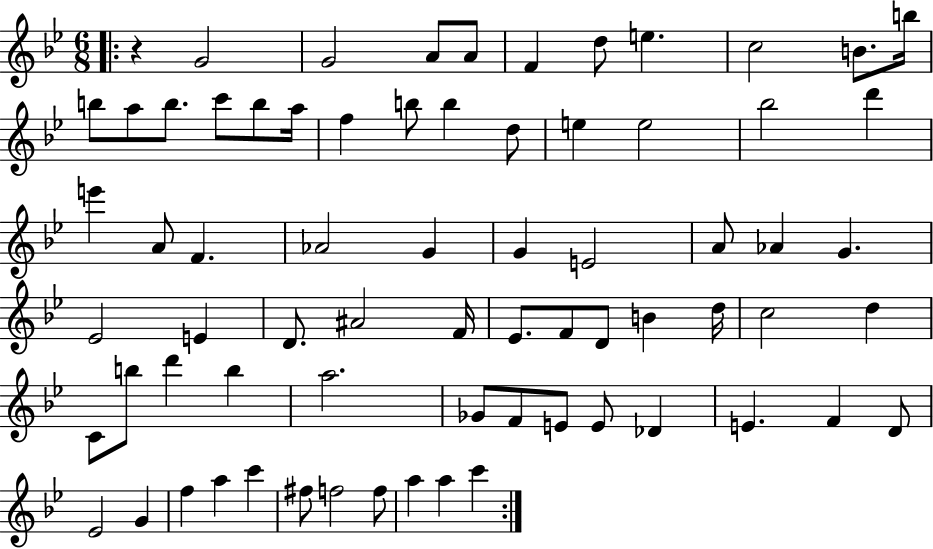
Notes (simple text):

R/q G4/h G4/h A4/e A4/e F4/q D5/e E5/q. C5/h B4/e. B5/s B5/e A5/e B5/e. C6/e B5/e A5/s F5/q B5/e B5/q D5/e E5/q E5/h Bb5/h D6/q E6/q A4/e F4/q. Ab4/h G4/q G4/q E4/h A4/e Ab4/q G4/q. Eb4/h E4/q D4/e. A#4/h F4/s Eb4/e. F4/e D4/e B4/q D5/s C5/h D5/q C4/e B5/e D6/q B5/q A5/h. Gb4/e F4/e E4/e E4/e Db4/q E4/q. F4/q D4/e Eb4/h G4/q F5/q A5/q C6/q F#5/e F5/h F5/e A5/q A5/q C6/q